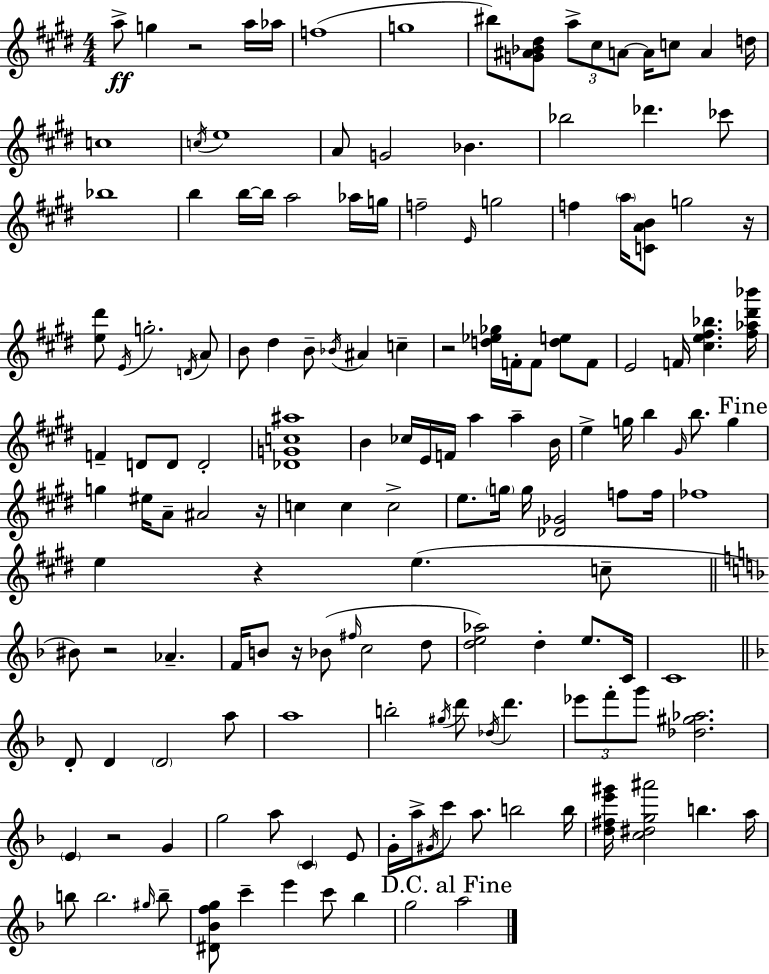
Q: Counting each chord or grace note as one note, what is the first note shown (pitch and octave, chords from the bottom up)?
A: A5